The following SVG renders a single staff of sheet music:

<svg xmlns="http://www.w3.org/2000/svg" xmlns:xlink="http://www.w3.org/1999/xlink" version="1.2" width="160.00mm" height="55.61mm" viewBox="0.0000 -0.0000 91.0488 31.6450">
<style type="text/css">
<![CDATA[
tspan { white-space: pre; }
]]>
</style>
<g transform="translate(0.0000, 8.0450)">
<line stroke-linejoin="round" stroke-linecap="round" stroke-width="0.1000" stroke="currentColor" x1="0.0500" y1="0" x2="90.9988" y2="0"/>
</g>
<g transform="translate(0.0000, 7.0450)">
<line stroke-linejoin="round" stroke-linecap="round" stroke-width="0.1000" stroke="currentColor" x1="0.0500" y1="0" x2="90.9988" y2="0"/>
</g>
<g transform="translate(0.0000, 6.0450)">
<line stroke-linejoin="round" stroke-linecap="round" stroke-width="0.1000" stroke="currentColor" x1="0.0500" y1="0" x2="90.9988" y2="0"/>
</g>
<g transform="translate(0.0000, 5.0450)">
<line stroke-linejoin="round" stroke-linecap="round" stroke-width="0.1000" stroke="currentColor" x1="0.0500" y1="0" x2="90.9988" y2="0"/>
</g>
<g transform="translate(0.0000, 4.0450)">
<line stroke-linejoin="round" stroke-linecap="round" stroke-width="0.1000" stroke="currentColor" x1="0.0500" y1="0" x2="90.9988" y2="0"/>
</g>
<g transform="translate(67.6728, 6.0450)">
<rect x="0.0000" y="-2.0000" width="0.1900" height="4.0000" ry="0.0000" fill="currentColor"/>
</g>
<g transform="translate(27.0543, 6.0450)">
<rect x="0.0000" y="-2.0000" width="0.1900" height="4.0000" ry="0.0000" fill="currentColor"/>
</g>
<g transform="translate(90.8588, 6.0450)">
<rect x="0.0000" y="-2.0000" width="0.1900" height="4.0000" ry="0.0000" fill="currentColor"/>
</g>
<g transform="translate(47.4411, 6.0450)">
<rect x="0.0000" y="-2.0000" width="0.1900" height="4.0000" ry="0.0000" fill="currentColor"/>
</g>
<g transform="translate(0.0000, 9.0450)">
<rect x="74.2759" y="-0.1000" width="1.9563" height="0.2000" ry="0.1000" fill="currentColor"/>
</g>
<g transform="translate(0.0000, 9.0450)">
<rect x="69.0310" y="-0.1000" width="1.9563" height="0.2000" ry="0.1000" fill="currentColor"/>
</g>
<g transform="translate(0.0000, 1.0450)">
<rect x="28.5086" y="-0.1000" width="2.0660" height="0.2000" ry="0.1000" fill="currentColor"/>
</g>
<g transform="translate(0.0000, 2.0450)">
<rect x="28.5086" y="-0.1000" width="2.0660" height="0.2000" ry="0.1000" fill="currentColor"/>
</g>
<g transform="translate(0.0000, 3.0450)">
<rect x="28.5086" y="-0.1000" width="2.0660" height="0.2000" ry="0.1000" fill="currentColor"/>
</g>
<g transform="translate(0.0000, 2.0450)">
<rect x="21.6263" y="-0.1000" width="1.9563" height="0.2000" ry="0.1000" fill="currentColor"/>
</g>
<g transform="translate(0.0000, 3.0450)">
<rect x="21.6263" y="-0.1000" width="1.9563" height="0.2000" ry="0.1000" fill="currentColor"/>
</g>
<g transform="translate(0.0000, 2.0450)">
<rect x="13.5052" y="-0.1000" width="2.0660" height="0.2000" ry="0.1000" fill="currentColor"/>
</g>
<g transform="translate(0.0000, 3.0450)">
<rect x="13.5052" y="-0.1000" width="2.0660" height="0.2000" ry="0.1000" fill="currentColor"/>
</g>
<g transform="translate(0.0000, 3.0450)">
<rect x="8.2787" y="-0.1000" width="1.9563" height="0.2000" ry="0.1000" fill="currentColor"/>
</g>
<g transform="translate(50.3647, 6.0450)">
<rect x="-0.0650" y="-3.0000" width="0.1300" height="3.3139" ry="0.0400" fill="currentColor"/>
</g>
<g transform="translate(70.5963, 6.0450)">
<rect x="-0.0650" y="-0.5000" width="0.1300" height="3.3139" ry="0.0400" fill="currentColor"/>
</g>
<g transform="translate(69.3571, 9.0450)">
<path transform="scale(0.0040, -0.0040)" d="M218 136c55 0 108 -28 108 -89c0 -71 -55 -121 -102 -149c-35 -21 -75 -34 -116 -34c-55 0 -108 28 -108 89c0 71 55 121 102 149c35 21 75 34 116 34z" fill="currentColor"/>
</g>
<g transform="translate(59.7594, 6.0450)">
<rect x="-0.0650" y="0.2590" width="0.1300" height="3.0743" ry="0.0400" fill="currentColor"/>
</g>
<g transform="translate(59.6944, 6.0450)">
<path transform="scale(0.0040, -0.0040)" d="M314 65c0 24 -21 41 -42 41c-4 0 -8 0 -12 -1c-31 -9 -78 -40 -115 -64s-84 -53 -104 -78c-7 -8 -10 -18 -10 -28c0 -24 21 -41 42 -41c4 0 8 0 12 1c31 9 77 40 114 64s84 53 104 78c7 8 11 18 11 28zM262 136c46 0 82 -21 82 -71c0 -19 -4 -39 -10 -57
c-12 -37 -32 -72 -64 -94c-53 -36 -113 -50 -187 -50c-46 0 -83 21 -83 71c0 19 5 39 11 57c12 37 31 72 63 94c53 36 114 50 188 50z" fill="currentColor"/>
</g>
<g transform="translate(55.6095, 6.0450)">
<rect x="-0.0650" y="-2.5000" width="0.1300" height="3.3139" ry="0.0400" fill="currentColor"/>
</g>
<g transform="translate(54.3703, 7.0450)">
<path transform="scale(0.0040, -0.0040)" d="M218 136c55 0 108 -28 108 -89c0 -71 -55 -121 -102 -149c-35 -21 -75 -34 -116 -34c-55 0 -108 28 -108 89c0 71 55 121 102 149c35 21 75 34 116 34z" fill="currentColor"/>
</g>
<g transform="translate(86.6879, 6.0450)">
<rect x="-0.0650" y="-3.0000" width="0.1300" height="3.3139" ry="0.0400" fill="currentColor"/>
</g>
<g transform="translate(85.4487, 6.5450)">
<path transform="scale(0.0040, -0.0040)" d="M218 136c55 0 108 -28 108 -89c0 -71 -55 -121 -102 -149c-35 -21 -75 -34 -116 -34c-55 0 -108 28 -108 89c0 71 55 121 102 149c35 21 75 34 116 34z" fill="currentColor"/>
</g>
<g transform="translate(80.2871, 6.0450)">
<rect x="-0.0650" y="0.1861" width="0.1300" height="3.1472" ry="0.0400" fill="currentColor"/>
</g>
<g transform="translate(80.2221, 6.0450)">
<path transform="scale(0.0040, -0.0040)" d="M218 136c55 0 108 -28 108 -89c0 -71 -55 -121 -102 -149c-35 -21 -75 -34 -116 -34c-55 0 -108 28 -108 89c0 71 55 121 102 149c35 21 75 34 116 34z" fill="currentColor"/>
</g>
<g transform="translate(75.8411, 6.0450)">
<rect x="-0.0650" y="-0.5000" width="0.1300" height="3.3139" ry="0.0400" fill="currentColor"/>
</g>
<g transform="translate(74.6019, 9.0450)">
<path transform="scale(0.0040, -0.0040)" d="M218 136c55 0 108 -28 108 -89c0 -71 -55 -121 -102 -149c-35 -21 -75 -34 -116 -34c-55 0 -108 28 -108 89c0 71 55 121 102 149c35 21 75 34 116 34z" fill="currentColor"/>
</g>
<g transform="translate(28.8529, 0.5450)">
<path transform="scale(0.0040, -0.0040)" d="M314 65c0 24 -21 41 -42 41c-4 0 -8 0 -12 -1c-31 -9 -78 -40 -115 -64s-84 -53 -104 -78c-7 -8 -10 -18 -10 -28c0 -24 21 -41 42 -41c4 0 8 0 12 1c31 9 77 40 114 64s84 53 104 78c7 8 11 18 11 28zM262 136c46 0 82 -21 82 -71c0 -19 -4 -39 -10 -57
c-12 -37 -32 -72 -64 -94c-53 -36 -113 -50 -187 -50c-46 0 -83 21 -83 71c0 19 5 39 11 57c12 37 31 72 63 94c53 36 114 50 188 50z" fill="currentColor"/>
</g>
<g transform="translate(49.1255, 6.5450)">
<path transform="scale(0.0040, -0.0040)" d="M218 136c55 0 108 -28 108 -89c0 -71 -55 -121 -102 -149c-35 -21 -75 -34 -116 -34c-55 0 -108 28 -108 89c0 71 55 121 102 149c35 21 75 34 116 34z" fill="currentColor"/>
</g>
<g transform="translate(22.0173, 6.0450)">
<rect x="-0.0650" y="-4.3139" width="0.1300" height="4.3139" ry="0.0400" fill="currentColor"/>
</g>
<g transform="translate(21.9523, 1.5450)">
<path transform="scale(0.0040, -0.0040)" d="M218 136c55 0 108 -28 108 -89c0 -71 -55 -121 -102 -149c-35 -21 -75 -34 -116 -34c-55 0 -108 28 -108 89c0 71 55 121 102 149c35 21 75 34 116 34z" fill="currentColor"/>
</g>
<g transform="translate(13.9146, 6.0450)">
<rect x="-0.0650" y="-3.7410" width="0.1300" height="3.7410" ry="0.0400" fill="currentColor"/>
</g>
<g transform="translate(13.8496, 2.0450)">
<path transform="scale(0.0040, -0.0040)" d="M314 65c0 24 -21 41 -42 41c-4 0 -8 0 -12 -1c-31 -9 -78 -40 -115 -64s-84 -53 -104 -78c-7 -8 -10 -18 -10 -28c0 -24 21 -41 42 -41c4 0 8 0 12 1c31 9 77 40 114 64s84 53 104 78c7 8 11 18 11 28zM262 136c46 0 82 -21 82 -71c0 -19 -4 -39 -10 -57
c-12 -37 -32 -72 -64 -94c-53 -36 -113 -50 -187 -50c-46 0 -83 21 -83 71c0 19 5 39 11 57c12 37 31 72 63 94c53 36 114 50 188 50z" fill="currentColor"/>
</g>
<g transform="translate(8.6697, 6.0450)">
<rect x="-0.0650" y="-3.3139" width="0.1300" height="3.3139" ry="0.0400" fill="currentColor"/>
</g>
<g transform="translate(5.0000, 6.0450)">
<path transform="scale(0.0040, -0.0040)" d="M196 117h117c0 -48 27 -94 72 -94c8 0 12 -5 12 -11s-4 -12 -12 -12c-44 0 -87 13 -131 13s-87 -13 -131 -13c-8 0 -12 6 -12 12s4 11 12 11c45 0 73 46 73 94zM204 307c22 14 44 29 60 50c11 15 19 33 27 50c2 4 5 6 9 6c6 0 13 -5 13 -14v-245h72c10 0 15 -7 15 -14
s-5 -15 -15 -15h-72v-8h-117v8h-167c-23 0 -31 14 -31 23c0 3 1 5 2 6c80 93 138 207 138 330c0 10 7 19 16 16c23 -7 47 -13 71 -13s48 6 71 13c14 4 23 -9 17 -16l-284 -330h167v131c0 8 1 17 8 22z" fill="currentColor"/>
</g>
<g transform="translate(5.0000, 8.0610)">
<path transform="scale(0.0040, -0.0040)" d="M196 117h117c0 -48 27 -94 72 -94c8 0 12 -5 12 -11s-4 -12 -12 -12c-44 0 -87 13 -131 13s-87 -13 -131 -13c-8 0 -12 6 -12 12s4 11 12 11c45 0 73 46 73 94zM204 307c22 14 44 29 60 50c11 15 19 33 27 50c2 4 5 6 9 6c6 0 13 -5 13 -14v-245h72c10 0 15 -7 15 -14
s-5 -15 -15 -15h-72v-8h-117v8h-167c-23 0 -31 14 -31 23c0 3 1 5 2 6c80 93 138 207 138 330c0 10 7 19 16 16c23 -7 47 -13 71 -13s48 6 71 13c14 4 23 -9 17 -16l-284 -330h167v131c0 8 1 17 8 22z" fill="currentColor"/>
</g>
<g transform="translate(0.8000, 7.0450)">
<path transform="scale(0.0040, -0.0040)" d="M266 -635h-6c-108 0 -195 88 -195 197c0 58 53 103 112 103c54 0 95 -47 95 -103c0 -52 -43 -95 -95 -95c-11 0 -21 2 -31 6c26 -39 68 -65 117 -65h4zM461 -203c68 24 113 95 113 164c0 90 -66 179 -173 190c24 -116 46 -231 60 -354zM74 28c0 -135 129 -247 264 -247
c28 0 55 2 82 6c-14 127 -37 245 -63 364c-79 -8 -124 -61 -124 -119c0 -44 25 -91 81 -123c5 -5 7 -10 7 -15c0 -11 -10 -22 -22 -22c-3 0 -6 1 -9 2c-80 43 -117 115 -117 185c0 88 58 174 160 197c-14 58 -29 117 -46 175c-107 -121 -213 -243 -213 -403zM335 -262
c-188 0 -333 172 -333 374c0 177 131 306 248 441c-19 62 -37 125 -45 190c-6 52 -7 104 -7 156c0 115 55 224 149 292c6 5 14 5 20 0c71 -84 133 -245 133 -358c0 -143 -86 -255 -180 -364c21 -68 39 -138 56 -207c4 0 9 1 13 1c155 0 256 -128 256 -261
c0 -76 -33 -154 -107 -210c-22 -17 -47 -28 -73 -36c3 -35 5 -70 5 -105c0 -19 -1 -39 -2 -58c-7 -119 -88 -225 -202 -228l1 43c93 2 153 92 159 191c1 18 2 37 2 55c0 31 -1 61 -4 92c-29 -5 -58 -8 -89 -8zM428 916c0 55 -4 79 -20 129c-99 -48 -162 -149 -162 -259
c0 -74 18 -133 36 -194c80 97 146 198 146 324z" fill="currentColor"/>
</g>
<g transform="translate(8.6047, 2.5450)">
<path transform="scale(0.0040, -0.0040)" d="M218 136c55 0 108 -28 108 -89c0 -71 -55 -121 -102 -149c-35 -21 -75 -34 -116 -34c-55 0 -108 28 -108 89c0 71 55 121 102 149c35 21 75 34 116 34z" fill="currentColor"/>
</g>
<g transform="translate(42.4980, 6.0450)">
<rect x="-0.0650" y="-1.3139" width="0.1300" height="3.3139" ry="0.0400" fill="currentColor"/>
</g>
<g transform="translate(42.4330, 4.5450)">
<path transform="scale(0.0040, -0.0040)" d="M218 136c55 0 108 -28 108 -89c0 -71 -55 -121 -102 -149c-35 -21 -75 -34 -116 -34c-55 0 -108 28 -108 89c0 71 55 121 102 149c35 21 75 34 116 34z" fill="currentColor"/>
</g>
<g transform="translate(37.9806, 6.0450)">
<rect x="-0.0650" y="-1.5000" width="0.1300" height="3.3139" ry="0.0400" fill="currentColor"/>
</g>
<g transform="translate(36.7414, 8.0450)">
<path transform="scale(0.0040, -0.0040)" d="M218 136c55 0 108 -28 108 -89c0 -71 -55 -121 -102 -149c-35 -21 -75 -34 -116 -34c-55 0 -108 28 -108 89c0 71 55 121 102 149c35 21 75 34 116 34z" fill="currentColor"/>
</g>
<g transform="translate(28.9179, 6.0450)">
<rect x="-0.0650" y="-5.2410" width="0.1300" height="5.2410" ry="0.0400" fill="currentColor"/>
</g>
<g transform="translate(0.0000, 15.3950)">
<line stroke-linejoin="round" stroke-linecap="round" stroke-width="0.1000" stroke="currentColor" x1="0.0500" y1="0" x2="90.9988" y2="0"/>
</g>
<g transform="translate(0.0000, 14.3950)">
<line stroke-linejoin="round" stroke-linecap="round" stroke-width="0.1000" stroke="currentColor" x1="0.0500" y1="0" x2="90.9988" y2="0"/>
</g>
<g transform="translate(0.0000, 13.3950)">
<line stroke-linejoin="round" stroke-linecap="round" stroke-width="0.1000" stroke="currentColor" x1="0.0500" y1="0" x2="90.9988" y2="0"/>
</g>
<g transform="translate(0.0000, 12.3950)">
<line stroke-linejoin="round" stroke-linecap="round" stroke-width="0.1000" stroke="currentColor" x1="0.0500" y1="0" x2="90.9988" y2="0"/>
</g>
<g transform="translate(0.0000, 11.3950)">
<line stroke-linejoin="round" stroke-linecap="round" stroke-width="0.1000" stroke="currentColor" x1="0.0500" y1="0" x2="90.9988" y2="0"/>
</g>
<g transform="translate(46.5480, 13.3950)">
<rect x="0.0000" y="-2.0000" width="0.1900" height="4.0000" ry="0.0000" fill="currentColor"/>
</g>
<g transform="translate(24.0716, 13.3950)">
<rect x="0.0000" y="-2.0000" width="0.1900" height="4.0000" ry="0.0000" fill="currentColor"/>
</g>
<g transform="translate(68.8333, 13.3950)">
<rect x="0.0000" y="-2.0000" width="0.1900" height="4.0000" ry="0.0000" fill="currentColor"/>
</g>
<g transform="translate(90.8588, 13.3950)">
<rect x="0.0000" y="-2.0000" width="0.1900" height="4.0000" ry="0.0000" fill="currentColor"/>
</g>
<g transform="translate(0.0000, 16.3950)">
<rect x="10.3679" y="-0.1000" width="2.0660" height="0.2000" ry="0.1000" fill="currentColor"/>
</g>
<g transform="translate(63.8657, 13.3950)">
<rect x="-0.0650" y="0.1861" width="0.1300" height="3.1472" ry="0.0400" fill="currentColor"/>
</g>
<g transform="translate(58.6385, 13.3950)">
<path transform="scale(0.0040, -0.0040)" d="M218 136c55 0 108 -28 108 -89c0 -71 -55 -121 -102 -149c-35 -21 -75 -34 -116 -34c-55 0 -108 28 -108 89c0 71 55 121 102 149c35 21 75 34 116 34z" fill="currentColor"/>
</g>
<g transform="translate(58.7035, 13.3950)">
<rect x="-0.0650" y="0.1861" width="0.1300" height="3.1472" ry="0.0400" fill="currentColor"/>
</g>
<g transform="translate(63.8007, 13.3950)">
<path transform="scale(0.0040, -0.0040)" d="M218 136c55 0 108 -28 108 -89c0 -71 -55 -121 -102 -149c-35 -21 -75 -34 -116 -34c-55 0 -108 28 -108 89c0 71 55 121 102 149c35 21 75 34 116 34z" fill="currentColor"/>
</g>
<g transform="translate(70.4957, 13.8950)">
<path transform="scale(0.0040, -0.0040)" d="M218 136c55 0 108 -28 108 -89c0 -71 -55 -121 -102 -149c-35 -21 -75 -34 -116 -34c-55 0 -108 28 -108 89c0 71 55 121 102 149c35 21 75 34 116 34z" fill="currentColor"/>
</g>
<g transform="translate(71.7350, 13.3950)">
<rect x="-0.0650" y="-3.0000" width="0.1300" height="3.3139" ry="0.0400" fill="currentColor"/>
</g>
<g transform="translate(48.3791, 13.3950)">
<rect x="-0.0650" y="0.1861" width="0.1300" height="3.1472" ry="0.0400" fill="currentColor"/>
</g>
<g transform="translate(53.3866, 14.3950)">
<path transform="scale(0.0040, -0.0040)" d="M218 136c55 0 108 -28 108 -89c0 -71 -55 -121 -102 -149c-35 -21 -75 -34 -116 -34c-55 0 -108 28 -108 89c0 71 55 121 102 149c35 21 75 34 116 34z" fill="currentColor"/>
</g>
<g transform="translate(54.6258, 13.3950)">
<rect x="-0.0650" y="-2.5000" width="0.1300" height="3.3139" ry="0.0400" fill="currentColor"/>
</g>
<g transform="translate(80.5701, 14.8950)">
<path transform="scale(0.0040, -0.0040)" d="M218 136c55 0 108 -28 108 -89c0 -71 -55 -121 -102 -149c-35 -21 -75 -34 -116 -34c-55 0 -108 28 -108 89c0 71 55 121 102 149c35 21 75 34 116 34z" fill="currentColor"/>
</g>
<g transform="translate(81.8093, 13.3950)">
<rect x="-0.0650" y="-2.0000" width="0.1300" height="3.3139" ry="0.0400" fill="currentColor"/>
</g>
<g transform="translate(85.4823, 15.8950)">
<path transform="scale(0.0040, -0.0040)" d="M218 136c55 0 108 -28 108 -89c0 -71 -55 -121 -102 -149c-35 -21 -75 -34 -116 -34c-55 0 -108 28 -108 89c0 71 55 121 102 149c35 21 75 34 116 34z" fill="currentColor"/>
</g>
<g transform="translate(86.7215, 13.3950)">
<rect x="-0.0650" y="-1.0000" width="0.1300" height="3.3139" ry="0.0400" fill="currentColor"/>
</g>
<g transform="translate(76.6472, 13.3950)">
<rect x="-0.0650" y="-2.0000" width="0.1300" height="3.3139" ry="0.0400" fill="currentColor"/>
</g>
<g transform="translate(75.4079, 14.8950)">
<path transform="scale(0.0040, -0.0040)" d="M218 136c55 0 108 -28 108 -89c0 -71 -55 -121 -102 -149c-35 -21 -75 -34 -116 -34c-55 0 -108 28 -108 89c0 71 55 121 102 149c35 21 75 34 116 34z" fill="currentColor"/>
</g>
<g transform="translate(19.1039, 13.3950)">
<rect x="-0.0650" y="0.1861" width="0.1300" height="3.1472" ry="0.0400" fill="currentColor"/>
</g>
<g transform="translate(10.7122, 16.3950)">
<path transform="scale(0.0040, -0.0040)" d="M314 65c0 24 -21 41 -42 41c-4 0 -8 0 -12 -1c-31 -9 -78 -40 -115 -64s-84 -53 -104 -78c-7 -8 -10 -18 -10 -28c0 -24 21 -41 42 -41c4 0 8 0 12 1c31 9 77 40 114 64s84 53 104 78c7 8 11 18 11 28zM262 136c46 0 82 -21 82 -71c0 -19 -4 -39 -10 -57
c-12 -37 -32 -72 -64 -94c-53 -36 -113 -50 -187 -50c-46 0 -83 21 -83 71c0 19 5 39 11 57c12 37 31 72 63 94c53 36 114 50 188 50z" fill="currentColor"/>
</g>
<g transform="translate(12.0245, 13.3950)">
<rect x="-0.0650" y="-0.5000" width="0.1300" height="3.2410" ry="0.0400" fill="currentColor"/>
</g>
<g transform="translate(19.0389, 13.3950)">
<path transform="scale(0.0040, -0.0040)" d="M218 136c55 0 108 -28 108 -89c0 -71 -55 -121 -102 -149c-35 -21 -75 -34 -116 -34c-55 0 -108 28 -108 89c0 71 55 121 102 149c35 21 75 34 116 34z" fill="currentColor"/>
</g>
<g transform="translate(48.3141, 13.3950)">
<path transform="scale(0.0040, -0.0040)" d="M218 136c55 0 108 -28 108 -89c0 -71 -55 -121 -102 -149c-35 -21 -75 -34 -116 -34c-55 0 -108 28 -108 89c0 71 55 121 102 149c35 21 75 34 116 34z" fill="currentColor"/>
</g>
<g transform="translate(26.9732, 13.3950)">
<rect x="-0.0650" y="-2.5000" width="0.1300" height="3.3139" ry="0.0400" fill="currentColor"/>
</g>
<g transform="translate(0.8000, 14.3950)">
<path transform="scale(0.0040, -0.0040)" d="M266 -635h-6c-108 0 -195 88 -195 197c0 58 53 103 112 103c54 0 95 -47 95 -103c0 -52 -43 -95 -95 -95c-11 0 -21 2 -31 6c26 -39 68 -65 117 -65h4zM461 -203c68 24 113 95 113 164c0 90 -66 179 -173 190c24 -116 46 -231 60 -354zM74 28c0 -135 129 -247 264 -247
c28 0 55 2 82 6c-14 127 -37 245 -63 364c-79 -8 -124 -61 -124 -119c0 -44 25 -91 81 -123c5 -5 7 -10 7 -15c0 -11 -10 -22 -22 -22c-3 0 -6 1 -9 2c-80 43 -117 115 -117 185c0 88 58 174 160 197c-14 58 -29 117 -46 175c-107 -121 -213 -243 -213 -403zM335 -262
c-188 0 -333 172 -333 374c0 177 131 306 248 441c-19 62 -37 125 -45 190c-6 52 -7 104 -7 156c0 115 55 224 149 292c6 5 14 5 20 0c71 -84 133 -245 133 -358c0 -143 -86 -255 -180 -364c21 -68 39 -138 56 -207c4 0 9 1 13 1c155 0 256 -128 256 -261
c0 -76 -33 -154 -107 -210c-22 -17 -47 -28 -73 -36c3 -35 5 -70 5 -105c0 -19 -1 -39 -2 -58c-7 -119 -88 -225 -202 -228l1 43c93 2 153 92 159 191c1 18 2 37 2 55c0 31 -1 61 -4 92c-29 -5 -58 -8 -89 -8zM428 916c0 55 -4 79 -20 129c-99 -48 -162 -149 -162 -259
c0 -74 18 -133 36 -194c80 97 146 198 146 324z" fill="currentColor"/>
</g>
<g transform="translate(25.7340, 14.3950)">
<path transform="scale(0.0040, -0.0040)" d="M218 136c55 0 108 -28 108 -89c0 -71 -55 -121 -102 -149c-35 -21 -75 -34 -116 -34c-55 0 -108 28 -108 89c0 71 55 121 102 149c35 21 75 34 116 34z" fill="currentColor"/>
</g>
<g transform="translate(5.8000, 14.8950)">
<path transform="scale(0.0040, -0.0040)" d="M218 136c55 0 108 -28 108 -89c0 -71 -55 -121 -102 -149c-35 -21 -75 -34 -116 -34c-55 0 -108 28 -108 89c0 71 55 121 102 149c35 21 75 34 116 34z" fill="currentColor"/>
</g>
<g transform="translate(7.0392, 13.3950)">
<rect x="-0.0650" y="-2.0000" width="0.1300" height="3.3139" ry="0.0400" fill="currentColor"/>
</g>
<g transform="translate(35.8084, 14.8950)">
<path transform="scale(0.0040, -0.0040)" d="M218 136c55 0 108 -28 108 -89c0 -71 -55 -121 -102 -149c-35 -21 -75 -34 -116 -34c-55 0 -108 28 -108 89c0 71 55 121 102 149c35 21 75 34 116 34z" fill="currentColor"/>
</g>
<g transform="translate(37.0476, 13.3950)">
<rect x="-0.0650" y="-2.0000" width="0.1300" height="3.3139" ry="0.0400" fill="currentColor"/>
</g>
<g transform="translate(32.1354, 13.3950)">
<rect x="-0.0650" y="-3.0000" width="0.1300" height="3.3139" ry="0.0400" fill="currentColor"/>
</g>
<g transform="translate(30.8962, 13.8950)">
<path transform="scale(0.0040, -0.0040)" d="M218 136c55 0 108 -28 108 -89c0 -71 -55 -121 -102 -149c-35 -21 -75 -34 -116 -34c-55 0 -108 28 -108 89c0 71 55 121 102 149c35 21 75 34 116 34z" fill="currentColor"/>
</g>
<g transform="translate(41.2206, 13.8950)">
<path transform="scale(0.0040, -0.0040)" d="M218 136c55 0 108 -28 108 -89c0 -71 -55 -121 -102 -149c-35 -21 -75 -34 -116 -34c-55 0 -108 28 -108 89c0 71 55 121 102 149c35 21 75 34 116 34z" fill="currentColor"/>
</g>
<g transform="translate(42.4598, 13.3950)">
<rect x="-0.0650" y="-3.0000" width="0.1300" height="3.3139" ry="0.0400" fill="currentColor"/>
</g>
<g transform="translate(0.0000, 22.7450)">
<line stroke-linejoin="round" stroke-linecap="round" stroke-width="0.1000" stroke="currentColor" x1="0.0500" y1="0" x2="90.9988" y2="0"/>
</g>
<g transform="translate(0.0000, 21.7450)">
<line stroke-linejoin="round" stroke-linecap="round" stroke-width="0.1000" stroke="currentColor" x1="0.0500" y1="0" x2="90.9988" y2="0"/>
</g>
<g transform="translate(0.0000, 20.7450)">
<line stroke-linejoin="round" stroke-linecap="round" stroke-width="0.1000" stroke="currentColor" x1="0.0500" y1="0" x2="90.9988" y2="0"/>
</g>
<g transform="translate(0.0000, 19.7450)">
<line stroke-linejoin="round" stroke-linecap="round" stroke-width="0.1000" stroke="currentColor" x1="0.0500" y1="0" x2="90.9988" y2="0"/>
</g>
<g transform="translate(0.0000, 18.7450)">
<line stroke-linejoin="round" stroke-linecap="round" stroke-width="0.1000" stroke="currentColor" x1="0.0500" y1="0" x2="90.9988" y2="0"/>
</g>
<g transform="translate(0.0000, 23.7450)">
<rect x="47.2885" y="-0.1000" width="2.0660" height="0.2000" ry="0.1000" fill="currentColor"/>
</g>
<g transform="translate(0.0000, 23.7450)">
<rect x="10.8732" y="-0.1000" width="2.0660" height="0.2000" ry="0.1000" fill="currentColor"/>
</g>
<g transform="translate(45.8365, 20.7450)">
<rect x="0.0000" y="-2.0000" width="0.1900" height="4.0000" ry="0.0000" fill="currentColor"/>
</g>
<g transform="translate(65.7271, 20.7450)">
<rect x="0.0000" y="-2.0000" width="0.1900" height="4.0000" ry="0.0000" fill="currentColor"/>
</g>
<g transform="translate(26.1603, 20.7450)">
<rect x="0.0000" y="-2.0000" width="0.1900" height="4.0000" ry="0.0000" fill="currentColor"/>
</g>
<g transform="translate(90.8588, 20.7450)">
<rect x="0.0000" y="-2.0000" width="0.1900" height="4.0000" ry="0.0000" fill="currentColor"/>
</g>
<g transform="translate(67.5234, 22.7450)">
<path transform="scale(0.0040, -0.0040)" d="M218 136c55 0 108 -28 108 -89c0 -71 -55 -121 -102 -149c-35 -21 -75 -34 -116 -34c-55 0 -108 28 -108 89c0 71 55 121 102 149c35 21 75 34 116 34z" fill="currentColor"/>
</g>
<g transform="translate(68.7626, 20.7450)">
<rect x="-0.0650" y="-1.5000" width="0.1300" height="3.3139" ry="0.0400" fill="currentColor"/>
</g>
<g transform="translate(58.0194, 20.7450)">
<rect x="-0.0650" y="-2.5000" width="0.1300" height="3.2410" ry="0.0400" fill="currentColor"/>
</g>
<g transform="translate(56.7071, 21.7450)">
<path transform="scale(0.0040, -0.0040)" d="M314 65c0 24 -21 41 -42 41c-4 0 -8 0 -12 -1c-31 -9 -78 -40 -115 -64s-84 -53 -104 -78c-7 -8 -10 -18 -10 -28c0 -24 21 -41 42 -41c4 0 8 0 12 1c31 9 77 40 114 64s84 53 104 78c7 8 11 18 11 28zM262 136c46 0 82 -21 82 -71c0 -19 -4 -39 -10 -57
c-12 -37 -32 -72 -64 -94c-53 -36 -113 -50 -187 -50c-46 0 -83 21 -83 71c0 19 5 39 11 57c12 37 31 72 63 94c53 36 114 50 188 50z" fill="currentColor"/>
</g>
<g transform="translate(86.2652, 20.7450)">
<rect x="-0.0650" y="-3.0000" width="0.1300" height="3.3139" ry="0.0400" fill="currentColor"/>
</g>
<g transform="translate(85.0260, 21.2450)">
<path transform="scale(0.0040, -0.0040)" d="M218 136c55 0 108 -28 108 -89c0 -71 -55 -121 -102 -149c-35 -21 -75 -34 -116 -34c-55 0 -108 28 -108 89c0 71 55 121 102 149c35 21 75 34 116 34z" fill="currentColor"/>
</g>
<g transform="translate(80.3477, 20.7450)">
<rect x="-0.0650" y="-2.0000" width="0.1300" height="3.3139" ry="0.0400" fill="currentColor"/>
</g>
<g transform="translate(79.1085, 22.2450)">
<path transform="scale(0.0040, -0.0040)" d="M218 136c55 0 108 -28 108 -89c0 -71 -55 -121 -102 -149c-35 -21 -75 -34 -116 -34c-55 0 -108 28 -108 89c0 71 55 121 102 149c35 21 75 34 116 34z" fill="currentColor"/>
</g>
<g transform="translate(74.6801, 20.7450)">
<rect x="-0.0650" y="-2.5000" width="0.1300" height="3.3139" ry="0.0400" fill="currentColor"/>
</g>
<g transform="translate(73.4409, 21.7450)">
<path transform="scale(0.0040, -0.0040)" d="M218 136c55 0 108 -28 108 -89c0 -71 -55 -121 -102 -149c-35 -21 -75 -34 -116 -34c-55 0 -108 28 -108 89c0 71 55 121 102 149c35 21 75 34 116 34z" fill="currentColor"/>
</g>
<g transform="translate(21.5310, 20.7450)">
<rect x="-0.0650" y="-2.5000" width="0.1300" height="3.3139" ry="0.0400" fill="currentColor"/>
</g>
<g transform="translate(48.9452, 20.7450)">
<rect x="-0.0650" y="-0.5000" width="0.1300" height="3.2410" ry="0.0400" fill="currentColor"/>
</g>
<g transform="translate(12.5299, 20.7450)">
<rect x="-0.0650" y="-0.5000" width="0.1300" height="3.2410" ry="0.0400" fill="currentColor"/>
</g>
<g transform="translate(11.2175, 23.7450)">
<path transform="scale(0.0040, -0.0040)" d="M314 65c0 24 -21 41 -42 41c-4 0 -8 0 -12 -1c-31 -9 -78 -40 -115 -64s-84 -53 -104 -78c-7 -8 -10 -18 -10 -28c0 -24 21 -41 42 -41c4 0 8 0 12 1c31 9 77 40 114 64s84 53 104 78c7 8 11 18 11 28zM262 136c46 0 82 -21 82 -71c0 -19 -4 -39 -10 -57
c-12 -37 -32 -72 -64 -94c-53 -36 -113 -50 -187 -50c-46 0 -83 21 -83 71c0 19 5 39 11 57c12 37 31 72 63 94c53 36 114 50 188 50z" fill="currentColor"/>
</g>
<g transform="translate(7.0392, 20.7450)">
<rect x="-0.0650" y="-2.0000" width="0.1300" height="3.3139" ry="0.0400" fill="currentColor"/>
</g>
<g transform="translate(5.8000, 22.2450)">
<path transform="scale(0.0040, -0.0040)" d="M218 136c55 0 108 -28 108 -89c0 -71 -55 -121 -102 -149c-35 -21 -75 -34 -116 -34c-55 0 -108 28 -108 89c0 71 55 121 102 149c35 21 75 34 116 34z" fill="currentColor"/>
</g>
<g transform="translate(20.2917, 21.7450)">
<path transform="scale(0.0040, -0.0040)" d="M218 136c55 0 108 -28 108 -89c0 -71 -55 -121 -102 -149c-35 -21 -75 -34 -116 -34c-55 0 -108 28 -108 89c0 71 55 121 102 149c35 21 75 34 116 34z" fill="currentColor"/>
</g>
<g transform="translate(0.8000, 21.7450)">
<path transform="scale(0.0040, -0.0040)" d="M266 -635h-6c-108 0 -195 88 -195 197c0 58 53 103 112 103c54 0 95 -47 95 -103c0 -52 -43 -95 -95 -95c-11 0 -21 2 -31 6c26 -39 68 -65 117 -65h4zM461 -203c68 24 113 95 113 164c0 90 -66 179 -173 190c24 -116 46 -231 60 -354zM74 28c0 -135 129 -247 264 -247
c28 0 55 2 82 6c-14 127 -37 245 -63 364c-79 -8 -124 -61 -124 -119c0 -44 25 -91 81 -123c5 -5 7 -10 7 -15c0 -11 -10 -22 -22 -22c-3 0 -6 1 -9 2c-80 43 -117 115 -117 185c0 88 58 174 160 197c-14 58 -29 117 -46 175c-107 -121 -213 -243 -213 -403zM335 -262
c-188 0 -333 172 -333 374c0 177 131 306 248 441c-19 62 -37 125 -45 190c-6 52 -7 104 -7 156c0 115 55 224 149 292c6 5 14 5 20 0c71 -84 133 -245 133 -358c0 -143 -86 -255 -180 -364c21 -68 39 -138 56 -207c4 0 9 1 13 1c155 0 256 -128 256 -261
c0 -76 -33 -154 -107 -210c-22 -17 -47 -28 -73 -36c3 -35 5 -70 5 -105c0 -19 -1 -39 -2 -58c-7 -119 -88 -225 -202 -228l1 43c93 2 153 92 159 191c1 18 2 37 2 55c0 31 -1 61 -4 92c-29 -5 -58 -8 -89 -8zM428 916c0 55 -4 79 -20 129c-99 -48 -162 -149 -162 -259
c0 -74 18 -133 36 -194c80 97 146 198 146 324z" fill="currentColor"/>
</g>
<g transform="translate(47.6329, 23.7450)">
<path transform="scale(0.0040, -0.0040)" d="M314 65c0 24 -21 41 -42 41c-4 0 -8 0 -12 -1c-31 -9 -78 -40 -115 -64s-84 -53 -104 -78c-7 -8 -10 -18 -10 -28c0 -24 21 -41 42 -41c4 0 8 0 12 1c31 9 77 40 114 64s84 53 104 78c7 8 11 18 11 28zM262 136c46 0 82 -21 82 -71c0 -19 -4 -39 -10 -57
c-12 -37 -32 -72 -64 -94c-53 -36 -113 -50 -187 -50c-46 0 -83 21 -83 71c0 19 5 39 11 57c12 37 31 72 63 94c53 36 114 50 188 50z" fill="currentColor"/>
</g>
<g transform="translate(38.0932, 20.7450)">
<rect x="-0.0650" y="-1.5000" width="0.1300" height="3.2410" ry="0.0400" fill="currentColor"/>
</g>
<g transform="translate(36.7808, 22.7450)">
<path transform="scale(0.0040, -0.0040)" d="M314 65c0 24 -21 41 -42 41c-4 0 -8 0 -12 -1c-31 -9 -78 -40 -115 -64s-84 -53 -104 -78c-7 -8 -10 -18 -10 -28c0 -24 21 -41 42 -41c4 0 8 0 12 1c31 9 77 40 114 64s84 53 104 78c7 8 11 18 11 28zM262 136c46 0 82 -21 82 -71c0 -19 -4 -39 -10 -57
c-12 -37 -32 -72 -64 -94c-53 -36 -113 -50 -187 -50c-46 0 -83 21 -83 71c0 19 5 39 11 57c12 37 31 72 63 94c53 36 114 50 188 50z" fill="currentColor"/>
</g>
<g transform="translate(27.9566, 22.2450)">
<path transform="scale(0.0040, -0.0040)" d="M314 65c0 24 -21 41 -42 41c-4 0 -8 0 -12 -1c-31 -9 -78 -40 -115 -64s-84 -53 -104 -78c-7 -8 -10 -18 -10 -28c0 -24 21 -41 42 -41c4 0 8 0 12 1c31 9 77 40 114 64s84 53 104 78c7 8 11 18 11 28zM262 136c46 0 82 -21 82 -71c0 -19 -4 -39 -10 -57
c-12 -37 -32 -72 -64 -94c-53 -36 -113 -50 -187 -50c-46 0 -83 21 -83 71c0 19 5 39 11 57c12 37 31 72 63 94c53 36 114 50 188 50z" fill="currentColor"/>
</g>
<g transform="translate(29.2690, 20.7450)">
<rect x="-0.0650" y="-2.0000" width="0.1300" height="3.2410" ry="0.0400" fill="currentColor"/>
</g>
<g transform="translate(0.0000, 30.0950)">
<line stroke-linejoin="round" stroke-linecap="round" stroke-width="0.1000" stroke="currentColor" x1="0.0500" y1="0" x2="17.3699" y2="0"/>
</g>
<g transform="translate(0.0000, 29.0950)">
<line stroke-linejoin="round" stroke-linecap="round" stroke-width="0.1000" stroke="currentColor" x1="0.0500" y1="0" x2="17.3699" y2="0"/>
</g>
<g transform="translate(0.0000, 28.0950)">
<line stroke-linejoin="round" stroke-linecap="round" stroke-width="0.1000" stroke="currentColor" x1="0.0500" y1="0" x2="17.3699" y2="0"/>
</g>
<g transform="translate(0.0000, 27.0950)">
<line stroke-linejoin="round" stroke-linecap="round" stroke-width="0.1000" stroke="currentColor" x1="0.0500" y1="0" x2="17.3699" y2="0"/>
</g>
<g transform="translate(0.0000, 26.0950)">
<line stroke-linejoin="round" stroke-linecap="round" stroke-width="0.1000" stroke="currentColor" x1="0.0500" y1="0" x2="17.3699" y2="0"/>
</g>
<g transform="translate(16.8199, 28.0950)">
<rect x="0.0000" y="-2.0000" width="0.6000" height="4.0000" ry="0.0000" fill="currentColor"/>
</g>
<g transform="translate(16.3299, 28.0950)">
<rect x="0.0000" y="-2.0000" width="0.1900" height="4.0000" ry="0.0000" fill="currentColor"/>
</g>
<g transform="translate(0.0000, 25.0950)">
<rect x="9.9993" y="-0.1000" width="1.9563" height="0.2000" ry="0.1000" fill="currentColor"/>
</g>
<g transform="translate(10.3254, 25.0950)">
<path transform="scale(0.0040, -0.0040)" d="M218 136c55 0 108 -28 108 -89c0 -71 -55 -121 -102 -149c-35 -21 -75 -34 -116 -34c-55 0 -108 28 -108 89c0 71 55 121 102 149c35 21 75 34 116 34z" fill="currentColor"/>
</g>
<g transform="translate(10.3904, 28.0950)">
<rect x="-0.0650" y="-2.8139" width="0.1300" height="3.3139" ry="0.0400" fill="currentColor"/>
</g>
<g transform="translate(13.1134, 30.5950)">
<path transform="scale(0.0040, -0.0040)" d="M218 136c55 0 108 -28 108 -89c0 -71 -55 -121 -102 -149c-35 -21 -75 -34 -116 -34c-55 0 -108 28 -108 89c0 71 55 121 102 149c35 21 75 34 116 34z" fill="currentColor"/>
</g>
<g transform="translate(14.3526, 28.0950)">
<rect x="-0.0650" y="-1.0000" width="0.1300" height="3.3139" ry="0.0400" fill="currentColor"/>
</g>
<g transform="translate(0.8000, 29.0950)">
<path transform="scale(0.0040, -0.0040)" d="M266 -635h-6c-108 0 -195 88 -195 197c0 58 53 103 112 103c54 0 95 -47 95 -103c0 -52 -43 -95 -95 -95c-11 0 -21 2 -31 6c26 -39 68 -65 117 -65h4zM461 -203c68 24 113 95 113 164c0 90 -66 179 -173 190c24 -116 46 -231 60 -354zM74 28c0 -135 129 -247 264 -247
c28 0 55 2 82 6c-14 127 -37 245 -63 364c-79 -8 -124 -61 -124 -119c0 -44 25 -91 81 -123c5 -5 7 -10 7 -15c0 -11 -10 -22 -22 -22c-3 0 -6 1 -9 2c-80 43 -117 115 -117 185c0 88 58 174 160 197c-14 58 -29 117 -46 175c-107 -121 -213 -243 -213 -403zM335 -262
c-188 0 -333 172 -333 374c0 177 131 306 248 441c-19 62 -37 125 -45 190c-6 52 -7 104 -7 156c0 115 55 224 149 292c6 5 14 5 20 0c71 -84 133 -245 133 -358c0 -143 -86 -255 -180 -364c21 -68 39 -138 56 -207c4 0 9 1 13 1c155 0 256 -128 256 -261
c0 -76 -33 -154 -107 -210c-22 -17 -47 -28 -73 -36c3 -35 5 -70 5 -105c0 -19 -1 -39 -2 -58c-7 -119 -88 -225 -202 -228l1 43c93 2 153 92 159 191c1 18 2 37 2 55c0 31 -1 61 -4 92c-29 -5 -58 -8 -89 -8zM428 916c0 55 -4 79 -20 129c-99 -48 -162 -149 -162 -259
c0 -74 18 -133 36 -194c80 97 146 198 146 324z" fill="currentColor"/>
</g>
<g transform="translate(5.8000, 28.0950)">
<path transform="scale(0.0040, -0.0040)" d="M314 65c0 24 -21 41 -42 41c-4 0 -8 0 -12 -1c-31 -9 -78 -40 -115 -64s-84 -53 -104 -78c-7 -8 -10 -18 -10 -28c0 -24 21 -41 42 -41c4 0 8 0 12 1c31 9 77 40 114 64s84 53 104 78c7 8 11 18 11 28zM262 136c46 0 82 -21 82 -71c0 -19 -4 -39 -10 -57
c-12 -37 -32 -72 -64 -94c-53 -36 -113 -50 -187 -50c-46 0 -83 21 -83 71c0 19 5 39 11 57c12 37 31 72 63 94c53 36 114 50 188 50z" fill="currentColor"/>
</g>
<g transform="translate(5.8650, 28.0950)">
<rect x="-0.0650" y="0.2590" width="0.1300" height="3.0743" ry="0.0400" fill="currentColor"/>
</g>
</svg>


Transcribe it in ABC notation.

X:1
T:
M:4/4
L:1/8
K:C
b2 c'4 d'2 | f'4 E2 e2 | A2 G2 B4 | C2 C2 B2 A2 |
F2 C4 B2 | G2 A2 F2 A2 | B2 G2 B2 B2 | A2 F2 F2 D2 |
F2 C4 G2 | F4 E4 | C4 G4 | E2 G2 F2 A2 |
B4 a2 D2 |]